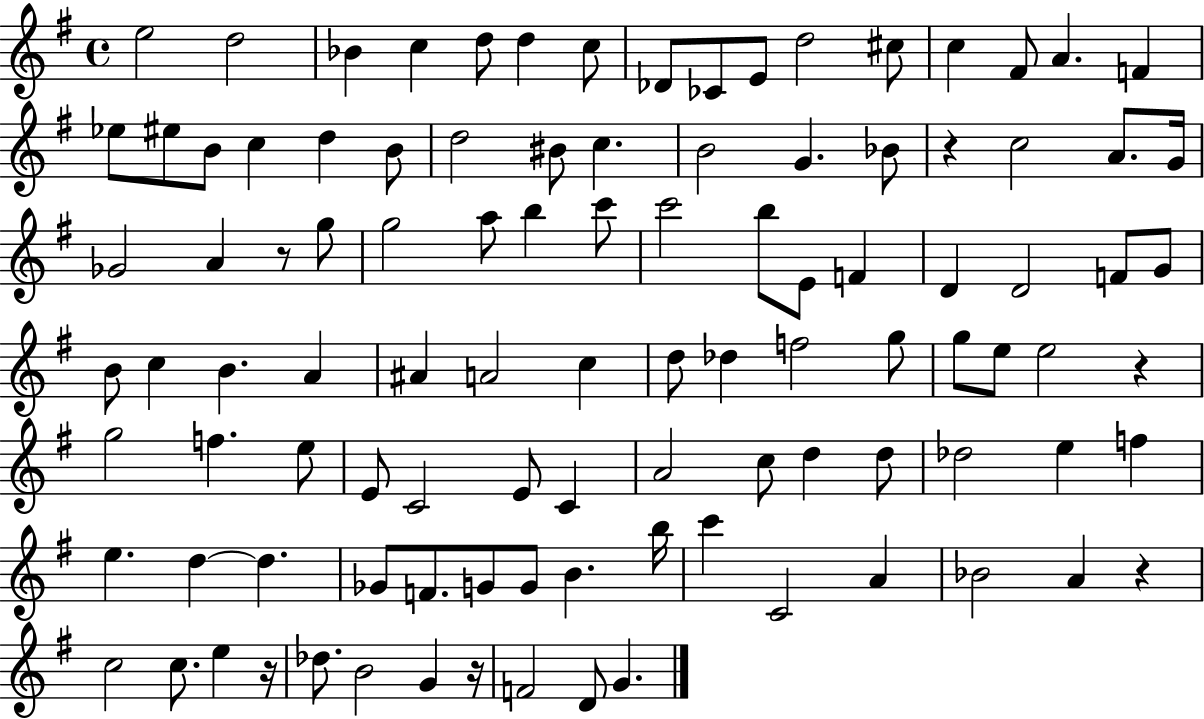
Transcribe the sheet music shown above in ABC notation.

X:1
T:
M:C
L:1/8
K:G
e4 d4 | _B2 c2 d d2 c | _D _C E =d4 ^c | c2 F A3 =F2 |
_e ^e B c2 d2 B | d4 ^B c3 | B4 G3 _B | z2 c4 A3/2 G/2 |
_G4 A2 z =g | g4 a b2 c' | c'4 b E =F2 | D2 D4 =F G |
B c2 B3 A2 | ^A2 =A4 c2 | d _d2 =f4 g | g e e4 z2 |
g4 =f3 e | E C4 E C2 | A4 c d2 d | _d4 e2 =f2 |
e3 d2- d3 | _G =F3/2 =G =G B3 b/2 | c'2 C4 A2 | _B4 A2 z2 |
c4 c3/2 e2 z/2 | _d3/2 B4 G2 z/2 | =F4 D G3 |]